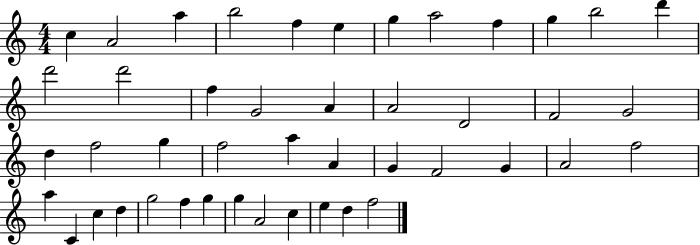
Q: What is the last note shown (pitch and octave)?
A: F5